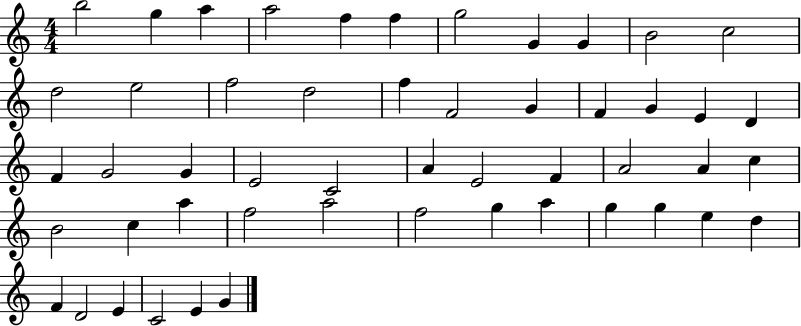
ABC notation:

X:1
T:
M:4/4
L:1/8
K:C
b4 g2 a2 | a4 f2 f2 | g4 G2 G2 | B4 c4 |
d4 e4 | f4 d4 | f2 F4 G2 | F2 G2 E2 D2 |
F2 G4 G2 | E4 C4 | A2 E4 F2 | A4 A2 c2 |
B4 c2 a2 | f4 a4 | f4 g2 a2 | g2 g2 e2 d2 |
F2 D4 E2 | C4 E2 G2 |]